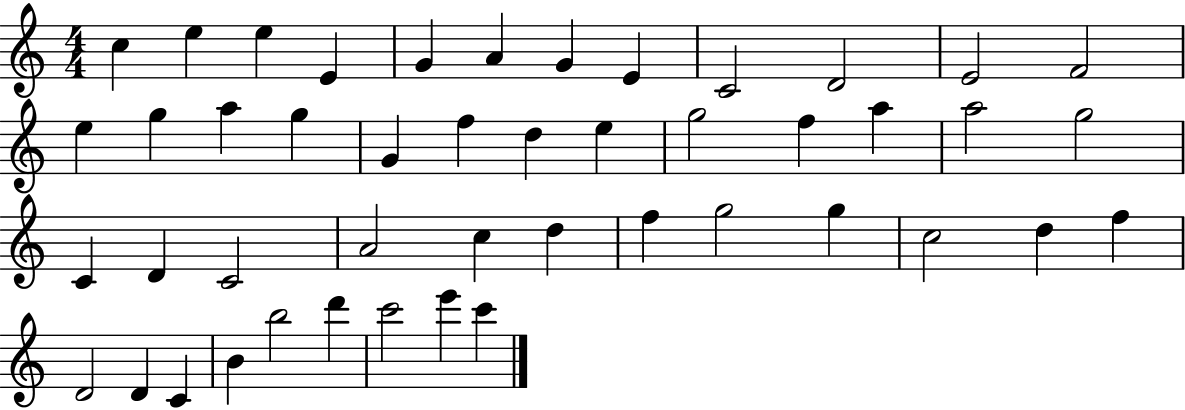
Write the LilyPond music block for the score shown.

{
  \clef treble
  \numericTimeSignature
  \time 4/4
  \key c \major
  c''4 e''4 e''4 e'4 | g'4 a'4 g'4 e'4 | c'2 d'2 | e'2 f'2 | \break e''4 g''4 a''4 g''4 | g'4 f''4 d''4 e''4 | g''2 f''4 a''4 | a''2 g''2 | \break c'4 d'4 c'2 | a'2 c''4 d''4 | f''4 g''2 g''4 | c''2 d''4 f''4 | \break d'2 d'4 c'4 | b'4 b''2 d'''4 | c'''2 e'''4 c'''4 | \bar "|."
}